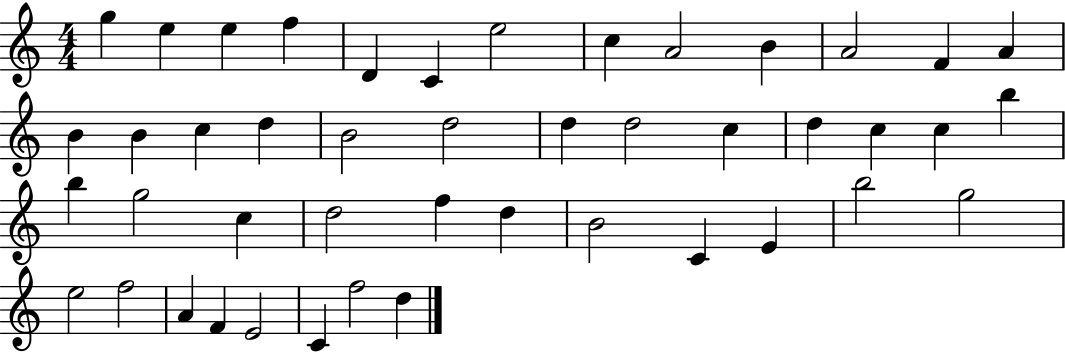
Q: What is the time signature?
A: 4/4